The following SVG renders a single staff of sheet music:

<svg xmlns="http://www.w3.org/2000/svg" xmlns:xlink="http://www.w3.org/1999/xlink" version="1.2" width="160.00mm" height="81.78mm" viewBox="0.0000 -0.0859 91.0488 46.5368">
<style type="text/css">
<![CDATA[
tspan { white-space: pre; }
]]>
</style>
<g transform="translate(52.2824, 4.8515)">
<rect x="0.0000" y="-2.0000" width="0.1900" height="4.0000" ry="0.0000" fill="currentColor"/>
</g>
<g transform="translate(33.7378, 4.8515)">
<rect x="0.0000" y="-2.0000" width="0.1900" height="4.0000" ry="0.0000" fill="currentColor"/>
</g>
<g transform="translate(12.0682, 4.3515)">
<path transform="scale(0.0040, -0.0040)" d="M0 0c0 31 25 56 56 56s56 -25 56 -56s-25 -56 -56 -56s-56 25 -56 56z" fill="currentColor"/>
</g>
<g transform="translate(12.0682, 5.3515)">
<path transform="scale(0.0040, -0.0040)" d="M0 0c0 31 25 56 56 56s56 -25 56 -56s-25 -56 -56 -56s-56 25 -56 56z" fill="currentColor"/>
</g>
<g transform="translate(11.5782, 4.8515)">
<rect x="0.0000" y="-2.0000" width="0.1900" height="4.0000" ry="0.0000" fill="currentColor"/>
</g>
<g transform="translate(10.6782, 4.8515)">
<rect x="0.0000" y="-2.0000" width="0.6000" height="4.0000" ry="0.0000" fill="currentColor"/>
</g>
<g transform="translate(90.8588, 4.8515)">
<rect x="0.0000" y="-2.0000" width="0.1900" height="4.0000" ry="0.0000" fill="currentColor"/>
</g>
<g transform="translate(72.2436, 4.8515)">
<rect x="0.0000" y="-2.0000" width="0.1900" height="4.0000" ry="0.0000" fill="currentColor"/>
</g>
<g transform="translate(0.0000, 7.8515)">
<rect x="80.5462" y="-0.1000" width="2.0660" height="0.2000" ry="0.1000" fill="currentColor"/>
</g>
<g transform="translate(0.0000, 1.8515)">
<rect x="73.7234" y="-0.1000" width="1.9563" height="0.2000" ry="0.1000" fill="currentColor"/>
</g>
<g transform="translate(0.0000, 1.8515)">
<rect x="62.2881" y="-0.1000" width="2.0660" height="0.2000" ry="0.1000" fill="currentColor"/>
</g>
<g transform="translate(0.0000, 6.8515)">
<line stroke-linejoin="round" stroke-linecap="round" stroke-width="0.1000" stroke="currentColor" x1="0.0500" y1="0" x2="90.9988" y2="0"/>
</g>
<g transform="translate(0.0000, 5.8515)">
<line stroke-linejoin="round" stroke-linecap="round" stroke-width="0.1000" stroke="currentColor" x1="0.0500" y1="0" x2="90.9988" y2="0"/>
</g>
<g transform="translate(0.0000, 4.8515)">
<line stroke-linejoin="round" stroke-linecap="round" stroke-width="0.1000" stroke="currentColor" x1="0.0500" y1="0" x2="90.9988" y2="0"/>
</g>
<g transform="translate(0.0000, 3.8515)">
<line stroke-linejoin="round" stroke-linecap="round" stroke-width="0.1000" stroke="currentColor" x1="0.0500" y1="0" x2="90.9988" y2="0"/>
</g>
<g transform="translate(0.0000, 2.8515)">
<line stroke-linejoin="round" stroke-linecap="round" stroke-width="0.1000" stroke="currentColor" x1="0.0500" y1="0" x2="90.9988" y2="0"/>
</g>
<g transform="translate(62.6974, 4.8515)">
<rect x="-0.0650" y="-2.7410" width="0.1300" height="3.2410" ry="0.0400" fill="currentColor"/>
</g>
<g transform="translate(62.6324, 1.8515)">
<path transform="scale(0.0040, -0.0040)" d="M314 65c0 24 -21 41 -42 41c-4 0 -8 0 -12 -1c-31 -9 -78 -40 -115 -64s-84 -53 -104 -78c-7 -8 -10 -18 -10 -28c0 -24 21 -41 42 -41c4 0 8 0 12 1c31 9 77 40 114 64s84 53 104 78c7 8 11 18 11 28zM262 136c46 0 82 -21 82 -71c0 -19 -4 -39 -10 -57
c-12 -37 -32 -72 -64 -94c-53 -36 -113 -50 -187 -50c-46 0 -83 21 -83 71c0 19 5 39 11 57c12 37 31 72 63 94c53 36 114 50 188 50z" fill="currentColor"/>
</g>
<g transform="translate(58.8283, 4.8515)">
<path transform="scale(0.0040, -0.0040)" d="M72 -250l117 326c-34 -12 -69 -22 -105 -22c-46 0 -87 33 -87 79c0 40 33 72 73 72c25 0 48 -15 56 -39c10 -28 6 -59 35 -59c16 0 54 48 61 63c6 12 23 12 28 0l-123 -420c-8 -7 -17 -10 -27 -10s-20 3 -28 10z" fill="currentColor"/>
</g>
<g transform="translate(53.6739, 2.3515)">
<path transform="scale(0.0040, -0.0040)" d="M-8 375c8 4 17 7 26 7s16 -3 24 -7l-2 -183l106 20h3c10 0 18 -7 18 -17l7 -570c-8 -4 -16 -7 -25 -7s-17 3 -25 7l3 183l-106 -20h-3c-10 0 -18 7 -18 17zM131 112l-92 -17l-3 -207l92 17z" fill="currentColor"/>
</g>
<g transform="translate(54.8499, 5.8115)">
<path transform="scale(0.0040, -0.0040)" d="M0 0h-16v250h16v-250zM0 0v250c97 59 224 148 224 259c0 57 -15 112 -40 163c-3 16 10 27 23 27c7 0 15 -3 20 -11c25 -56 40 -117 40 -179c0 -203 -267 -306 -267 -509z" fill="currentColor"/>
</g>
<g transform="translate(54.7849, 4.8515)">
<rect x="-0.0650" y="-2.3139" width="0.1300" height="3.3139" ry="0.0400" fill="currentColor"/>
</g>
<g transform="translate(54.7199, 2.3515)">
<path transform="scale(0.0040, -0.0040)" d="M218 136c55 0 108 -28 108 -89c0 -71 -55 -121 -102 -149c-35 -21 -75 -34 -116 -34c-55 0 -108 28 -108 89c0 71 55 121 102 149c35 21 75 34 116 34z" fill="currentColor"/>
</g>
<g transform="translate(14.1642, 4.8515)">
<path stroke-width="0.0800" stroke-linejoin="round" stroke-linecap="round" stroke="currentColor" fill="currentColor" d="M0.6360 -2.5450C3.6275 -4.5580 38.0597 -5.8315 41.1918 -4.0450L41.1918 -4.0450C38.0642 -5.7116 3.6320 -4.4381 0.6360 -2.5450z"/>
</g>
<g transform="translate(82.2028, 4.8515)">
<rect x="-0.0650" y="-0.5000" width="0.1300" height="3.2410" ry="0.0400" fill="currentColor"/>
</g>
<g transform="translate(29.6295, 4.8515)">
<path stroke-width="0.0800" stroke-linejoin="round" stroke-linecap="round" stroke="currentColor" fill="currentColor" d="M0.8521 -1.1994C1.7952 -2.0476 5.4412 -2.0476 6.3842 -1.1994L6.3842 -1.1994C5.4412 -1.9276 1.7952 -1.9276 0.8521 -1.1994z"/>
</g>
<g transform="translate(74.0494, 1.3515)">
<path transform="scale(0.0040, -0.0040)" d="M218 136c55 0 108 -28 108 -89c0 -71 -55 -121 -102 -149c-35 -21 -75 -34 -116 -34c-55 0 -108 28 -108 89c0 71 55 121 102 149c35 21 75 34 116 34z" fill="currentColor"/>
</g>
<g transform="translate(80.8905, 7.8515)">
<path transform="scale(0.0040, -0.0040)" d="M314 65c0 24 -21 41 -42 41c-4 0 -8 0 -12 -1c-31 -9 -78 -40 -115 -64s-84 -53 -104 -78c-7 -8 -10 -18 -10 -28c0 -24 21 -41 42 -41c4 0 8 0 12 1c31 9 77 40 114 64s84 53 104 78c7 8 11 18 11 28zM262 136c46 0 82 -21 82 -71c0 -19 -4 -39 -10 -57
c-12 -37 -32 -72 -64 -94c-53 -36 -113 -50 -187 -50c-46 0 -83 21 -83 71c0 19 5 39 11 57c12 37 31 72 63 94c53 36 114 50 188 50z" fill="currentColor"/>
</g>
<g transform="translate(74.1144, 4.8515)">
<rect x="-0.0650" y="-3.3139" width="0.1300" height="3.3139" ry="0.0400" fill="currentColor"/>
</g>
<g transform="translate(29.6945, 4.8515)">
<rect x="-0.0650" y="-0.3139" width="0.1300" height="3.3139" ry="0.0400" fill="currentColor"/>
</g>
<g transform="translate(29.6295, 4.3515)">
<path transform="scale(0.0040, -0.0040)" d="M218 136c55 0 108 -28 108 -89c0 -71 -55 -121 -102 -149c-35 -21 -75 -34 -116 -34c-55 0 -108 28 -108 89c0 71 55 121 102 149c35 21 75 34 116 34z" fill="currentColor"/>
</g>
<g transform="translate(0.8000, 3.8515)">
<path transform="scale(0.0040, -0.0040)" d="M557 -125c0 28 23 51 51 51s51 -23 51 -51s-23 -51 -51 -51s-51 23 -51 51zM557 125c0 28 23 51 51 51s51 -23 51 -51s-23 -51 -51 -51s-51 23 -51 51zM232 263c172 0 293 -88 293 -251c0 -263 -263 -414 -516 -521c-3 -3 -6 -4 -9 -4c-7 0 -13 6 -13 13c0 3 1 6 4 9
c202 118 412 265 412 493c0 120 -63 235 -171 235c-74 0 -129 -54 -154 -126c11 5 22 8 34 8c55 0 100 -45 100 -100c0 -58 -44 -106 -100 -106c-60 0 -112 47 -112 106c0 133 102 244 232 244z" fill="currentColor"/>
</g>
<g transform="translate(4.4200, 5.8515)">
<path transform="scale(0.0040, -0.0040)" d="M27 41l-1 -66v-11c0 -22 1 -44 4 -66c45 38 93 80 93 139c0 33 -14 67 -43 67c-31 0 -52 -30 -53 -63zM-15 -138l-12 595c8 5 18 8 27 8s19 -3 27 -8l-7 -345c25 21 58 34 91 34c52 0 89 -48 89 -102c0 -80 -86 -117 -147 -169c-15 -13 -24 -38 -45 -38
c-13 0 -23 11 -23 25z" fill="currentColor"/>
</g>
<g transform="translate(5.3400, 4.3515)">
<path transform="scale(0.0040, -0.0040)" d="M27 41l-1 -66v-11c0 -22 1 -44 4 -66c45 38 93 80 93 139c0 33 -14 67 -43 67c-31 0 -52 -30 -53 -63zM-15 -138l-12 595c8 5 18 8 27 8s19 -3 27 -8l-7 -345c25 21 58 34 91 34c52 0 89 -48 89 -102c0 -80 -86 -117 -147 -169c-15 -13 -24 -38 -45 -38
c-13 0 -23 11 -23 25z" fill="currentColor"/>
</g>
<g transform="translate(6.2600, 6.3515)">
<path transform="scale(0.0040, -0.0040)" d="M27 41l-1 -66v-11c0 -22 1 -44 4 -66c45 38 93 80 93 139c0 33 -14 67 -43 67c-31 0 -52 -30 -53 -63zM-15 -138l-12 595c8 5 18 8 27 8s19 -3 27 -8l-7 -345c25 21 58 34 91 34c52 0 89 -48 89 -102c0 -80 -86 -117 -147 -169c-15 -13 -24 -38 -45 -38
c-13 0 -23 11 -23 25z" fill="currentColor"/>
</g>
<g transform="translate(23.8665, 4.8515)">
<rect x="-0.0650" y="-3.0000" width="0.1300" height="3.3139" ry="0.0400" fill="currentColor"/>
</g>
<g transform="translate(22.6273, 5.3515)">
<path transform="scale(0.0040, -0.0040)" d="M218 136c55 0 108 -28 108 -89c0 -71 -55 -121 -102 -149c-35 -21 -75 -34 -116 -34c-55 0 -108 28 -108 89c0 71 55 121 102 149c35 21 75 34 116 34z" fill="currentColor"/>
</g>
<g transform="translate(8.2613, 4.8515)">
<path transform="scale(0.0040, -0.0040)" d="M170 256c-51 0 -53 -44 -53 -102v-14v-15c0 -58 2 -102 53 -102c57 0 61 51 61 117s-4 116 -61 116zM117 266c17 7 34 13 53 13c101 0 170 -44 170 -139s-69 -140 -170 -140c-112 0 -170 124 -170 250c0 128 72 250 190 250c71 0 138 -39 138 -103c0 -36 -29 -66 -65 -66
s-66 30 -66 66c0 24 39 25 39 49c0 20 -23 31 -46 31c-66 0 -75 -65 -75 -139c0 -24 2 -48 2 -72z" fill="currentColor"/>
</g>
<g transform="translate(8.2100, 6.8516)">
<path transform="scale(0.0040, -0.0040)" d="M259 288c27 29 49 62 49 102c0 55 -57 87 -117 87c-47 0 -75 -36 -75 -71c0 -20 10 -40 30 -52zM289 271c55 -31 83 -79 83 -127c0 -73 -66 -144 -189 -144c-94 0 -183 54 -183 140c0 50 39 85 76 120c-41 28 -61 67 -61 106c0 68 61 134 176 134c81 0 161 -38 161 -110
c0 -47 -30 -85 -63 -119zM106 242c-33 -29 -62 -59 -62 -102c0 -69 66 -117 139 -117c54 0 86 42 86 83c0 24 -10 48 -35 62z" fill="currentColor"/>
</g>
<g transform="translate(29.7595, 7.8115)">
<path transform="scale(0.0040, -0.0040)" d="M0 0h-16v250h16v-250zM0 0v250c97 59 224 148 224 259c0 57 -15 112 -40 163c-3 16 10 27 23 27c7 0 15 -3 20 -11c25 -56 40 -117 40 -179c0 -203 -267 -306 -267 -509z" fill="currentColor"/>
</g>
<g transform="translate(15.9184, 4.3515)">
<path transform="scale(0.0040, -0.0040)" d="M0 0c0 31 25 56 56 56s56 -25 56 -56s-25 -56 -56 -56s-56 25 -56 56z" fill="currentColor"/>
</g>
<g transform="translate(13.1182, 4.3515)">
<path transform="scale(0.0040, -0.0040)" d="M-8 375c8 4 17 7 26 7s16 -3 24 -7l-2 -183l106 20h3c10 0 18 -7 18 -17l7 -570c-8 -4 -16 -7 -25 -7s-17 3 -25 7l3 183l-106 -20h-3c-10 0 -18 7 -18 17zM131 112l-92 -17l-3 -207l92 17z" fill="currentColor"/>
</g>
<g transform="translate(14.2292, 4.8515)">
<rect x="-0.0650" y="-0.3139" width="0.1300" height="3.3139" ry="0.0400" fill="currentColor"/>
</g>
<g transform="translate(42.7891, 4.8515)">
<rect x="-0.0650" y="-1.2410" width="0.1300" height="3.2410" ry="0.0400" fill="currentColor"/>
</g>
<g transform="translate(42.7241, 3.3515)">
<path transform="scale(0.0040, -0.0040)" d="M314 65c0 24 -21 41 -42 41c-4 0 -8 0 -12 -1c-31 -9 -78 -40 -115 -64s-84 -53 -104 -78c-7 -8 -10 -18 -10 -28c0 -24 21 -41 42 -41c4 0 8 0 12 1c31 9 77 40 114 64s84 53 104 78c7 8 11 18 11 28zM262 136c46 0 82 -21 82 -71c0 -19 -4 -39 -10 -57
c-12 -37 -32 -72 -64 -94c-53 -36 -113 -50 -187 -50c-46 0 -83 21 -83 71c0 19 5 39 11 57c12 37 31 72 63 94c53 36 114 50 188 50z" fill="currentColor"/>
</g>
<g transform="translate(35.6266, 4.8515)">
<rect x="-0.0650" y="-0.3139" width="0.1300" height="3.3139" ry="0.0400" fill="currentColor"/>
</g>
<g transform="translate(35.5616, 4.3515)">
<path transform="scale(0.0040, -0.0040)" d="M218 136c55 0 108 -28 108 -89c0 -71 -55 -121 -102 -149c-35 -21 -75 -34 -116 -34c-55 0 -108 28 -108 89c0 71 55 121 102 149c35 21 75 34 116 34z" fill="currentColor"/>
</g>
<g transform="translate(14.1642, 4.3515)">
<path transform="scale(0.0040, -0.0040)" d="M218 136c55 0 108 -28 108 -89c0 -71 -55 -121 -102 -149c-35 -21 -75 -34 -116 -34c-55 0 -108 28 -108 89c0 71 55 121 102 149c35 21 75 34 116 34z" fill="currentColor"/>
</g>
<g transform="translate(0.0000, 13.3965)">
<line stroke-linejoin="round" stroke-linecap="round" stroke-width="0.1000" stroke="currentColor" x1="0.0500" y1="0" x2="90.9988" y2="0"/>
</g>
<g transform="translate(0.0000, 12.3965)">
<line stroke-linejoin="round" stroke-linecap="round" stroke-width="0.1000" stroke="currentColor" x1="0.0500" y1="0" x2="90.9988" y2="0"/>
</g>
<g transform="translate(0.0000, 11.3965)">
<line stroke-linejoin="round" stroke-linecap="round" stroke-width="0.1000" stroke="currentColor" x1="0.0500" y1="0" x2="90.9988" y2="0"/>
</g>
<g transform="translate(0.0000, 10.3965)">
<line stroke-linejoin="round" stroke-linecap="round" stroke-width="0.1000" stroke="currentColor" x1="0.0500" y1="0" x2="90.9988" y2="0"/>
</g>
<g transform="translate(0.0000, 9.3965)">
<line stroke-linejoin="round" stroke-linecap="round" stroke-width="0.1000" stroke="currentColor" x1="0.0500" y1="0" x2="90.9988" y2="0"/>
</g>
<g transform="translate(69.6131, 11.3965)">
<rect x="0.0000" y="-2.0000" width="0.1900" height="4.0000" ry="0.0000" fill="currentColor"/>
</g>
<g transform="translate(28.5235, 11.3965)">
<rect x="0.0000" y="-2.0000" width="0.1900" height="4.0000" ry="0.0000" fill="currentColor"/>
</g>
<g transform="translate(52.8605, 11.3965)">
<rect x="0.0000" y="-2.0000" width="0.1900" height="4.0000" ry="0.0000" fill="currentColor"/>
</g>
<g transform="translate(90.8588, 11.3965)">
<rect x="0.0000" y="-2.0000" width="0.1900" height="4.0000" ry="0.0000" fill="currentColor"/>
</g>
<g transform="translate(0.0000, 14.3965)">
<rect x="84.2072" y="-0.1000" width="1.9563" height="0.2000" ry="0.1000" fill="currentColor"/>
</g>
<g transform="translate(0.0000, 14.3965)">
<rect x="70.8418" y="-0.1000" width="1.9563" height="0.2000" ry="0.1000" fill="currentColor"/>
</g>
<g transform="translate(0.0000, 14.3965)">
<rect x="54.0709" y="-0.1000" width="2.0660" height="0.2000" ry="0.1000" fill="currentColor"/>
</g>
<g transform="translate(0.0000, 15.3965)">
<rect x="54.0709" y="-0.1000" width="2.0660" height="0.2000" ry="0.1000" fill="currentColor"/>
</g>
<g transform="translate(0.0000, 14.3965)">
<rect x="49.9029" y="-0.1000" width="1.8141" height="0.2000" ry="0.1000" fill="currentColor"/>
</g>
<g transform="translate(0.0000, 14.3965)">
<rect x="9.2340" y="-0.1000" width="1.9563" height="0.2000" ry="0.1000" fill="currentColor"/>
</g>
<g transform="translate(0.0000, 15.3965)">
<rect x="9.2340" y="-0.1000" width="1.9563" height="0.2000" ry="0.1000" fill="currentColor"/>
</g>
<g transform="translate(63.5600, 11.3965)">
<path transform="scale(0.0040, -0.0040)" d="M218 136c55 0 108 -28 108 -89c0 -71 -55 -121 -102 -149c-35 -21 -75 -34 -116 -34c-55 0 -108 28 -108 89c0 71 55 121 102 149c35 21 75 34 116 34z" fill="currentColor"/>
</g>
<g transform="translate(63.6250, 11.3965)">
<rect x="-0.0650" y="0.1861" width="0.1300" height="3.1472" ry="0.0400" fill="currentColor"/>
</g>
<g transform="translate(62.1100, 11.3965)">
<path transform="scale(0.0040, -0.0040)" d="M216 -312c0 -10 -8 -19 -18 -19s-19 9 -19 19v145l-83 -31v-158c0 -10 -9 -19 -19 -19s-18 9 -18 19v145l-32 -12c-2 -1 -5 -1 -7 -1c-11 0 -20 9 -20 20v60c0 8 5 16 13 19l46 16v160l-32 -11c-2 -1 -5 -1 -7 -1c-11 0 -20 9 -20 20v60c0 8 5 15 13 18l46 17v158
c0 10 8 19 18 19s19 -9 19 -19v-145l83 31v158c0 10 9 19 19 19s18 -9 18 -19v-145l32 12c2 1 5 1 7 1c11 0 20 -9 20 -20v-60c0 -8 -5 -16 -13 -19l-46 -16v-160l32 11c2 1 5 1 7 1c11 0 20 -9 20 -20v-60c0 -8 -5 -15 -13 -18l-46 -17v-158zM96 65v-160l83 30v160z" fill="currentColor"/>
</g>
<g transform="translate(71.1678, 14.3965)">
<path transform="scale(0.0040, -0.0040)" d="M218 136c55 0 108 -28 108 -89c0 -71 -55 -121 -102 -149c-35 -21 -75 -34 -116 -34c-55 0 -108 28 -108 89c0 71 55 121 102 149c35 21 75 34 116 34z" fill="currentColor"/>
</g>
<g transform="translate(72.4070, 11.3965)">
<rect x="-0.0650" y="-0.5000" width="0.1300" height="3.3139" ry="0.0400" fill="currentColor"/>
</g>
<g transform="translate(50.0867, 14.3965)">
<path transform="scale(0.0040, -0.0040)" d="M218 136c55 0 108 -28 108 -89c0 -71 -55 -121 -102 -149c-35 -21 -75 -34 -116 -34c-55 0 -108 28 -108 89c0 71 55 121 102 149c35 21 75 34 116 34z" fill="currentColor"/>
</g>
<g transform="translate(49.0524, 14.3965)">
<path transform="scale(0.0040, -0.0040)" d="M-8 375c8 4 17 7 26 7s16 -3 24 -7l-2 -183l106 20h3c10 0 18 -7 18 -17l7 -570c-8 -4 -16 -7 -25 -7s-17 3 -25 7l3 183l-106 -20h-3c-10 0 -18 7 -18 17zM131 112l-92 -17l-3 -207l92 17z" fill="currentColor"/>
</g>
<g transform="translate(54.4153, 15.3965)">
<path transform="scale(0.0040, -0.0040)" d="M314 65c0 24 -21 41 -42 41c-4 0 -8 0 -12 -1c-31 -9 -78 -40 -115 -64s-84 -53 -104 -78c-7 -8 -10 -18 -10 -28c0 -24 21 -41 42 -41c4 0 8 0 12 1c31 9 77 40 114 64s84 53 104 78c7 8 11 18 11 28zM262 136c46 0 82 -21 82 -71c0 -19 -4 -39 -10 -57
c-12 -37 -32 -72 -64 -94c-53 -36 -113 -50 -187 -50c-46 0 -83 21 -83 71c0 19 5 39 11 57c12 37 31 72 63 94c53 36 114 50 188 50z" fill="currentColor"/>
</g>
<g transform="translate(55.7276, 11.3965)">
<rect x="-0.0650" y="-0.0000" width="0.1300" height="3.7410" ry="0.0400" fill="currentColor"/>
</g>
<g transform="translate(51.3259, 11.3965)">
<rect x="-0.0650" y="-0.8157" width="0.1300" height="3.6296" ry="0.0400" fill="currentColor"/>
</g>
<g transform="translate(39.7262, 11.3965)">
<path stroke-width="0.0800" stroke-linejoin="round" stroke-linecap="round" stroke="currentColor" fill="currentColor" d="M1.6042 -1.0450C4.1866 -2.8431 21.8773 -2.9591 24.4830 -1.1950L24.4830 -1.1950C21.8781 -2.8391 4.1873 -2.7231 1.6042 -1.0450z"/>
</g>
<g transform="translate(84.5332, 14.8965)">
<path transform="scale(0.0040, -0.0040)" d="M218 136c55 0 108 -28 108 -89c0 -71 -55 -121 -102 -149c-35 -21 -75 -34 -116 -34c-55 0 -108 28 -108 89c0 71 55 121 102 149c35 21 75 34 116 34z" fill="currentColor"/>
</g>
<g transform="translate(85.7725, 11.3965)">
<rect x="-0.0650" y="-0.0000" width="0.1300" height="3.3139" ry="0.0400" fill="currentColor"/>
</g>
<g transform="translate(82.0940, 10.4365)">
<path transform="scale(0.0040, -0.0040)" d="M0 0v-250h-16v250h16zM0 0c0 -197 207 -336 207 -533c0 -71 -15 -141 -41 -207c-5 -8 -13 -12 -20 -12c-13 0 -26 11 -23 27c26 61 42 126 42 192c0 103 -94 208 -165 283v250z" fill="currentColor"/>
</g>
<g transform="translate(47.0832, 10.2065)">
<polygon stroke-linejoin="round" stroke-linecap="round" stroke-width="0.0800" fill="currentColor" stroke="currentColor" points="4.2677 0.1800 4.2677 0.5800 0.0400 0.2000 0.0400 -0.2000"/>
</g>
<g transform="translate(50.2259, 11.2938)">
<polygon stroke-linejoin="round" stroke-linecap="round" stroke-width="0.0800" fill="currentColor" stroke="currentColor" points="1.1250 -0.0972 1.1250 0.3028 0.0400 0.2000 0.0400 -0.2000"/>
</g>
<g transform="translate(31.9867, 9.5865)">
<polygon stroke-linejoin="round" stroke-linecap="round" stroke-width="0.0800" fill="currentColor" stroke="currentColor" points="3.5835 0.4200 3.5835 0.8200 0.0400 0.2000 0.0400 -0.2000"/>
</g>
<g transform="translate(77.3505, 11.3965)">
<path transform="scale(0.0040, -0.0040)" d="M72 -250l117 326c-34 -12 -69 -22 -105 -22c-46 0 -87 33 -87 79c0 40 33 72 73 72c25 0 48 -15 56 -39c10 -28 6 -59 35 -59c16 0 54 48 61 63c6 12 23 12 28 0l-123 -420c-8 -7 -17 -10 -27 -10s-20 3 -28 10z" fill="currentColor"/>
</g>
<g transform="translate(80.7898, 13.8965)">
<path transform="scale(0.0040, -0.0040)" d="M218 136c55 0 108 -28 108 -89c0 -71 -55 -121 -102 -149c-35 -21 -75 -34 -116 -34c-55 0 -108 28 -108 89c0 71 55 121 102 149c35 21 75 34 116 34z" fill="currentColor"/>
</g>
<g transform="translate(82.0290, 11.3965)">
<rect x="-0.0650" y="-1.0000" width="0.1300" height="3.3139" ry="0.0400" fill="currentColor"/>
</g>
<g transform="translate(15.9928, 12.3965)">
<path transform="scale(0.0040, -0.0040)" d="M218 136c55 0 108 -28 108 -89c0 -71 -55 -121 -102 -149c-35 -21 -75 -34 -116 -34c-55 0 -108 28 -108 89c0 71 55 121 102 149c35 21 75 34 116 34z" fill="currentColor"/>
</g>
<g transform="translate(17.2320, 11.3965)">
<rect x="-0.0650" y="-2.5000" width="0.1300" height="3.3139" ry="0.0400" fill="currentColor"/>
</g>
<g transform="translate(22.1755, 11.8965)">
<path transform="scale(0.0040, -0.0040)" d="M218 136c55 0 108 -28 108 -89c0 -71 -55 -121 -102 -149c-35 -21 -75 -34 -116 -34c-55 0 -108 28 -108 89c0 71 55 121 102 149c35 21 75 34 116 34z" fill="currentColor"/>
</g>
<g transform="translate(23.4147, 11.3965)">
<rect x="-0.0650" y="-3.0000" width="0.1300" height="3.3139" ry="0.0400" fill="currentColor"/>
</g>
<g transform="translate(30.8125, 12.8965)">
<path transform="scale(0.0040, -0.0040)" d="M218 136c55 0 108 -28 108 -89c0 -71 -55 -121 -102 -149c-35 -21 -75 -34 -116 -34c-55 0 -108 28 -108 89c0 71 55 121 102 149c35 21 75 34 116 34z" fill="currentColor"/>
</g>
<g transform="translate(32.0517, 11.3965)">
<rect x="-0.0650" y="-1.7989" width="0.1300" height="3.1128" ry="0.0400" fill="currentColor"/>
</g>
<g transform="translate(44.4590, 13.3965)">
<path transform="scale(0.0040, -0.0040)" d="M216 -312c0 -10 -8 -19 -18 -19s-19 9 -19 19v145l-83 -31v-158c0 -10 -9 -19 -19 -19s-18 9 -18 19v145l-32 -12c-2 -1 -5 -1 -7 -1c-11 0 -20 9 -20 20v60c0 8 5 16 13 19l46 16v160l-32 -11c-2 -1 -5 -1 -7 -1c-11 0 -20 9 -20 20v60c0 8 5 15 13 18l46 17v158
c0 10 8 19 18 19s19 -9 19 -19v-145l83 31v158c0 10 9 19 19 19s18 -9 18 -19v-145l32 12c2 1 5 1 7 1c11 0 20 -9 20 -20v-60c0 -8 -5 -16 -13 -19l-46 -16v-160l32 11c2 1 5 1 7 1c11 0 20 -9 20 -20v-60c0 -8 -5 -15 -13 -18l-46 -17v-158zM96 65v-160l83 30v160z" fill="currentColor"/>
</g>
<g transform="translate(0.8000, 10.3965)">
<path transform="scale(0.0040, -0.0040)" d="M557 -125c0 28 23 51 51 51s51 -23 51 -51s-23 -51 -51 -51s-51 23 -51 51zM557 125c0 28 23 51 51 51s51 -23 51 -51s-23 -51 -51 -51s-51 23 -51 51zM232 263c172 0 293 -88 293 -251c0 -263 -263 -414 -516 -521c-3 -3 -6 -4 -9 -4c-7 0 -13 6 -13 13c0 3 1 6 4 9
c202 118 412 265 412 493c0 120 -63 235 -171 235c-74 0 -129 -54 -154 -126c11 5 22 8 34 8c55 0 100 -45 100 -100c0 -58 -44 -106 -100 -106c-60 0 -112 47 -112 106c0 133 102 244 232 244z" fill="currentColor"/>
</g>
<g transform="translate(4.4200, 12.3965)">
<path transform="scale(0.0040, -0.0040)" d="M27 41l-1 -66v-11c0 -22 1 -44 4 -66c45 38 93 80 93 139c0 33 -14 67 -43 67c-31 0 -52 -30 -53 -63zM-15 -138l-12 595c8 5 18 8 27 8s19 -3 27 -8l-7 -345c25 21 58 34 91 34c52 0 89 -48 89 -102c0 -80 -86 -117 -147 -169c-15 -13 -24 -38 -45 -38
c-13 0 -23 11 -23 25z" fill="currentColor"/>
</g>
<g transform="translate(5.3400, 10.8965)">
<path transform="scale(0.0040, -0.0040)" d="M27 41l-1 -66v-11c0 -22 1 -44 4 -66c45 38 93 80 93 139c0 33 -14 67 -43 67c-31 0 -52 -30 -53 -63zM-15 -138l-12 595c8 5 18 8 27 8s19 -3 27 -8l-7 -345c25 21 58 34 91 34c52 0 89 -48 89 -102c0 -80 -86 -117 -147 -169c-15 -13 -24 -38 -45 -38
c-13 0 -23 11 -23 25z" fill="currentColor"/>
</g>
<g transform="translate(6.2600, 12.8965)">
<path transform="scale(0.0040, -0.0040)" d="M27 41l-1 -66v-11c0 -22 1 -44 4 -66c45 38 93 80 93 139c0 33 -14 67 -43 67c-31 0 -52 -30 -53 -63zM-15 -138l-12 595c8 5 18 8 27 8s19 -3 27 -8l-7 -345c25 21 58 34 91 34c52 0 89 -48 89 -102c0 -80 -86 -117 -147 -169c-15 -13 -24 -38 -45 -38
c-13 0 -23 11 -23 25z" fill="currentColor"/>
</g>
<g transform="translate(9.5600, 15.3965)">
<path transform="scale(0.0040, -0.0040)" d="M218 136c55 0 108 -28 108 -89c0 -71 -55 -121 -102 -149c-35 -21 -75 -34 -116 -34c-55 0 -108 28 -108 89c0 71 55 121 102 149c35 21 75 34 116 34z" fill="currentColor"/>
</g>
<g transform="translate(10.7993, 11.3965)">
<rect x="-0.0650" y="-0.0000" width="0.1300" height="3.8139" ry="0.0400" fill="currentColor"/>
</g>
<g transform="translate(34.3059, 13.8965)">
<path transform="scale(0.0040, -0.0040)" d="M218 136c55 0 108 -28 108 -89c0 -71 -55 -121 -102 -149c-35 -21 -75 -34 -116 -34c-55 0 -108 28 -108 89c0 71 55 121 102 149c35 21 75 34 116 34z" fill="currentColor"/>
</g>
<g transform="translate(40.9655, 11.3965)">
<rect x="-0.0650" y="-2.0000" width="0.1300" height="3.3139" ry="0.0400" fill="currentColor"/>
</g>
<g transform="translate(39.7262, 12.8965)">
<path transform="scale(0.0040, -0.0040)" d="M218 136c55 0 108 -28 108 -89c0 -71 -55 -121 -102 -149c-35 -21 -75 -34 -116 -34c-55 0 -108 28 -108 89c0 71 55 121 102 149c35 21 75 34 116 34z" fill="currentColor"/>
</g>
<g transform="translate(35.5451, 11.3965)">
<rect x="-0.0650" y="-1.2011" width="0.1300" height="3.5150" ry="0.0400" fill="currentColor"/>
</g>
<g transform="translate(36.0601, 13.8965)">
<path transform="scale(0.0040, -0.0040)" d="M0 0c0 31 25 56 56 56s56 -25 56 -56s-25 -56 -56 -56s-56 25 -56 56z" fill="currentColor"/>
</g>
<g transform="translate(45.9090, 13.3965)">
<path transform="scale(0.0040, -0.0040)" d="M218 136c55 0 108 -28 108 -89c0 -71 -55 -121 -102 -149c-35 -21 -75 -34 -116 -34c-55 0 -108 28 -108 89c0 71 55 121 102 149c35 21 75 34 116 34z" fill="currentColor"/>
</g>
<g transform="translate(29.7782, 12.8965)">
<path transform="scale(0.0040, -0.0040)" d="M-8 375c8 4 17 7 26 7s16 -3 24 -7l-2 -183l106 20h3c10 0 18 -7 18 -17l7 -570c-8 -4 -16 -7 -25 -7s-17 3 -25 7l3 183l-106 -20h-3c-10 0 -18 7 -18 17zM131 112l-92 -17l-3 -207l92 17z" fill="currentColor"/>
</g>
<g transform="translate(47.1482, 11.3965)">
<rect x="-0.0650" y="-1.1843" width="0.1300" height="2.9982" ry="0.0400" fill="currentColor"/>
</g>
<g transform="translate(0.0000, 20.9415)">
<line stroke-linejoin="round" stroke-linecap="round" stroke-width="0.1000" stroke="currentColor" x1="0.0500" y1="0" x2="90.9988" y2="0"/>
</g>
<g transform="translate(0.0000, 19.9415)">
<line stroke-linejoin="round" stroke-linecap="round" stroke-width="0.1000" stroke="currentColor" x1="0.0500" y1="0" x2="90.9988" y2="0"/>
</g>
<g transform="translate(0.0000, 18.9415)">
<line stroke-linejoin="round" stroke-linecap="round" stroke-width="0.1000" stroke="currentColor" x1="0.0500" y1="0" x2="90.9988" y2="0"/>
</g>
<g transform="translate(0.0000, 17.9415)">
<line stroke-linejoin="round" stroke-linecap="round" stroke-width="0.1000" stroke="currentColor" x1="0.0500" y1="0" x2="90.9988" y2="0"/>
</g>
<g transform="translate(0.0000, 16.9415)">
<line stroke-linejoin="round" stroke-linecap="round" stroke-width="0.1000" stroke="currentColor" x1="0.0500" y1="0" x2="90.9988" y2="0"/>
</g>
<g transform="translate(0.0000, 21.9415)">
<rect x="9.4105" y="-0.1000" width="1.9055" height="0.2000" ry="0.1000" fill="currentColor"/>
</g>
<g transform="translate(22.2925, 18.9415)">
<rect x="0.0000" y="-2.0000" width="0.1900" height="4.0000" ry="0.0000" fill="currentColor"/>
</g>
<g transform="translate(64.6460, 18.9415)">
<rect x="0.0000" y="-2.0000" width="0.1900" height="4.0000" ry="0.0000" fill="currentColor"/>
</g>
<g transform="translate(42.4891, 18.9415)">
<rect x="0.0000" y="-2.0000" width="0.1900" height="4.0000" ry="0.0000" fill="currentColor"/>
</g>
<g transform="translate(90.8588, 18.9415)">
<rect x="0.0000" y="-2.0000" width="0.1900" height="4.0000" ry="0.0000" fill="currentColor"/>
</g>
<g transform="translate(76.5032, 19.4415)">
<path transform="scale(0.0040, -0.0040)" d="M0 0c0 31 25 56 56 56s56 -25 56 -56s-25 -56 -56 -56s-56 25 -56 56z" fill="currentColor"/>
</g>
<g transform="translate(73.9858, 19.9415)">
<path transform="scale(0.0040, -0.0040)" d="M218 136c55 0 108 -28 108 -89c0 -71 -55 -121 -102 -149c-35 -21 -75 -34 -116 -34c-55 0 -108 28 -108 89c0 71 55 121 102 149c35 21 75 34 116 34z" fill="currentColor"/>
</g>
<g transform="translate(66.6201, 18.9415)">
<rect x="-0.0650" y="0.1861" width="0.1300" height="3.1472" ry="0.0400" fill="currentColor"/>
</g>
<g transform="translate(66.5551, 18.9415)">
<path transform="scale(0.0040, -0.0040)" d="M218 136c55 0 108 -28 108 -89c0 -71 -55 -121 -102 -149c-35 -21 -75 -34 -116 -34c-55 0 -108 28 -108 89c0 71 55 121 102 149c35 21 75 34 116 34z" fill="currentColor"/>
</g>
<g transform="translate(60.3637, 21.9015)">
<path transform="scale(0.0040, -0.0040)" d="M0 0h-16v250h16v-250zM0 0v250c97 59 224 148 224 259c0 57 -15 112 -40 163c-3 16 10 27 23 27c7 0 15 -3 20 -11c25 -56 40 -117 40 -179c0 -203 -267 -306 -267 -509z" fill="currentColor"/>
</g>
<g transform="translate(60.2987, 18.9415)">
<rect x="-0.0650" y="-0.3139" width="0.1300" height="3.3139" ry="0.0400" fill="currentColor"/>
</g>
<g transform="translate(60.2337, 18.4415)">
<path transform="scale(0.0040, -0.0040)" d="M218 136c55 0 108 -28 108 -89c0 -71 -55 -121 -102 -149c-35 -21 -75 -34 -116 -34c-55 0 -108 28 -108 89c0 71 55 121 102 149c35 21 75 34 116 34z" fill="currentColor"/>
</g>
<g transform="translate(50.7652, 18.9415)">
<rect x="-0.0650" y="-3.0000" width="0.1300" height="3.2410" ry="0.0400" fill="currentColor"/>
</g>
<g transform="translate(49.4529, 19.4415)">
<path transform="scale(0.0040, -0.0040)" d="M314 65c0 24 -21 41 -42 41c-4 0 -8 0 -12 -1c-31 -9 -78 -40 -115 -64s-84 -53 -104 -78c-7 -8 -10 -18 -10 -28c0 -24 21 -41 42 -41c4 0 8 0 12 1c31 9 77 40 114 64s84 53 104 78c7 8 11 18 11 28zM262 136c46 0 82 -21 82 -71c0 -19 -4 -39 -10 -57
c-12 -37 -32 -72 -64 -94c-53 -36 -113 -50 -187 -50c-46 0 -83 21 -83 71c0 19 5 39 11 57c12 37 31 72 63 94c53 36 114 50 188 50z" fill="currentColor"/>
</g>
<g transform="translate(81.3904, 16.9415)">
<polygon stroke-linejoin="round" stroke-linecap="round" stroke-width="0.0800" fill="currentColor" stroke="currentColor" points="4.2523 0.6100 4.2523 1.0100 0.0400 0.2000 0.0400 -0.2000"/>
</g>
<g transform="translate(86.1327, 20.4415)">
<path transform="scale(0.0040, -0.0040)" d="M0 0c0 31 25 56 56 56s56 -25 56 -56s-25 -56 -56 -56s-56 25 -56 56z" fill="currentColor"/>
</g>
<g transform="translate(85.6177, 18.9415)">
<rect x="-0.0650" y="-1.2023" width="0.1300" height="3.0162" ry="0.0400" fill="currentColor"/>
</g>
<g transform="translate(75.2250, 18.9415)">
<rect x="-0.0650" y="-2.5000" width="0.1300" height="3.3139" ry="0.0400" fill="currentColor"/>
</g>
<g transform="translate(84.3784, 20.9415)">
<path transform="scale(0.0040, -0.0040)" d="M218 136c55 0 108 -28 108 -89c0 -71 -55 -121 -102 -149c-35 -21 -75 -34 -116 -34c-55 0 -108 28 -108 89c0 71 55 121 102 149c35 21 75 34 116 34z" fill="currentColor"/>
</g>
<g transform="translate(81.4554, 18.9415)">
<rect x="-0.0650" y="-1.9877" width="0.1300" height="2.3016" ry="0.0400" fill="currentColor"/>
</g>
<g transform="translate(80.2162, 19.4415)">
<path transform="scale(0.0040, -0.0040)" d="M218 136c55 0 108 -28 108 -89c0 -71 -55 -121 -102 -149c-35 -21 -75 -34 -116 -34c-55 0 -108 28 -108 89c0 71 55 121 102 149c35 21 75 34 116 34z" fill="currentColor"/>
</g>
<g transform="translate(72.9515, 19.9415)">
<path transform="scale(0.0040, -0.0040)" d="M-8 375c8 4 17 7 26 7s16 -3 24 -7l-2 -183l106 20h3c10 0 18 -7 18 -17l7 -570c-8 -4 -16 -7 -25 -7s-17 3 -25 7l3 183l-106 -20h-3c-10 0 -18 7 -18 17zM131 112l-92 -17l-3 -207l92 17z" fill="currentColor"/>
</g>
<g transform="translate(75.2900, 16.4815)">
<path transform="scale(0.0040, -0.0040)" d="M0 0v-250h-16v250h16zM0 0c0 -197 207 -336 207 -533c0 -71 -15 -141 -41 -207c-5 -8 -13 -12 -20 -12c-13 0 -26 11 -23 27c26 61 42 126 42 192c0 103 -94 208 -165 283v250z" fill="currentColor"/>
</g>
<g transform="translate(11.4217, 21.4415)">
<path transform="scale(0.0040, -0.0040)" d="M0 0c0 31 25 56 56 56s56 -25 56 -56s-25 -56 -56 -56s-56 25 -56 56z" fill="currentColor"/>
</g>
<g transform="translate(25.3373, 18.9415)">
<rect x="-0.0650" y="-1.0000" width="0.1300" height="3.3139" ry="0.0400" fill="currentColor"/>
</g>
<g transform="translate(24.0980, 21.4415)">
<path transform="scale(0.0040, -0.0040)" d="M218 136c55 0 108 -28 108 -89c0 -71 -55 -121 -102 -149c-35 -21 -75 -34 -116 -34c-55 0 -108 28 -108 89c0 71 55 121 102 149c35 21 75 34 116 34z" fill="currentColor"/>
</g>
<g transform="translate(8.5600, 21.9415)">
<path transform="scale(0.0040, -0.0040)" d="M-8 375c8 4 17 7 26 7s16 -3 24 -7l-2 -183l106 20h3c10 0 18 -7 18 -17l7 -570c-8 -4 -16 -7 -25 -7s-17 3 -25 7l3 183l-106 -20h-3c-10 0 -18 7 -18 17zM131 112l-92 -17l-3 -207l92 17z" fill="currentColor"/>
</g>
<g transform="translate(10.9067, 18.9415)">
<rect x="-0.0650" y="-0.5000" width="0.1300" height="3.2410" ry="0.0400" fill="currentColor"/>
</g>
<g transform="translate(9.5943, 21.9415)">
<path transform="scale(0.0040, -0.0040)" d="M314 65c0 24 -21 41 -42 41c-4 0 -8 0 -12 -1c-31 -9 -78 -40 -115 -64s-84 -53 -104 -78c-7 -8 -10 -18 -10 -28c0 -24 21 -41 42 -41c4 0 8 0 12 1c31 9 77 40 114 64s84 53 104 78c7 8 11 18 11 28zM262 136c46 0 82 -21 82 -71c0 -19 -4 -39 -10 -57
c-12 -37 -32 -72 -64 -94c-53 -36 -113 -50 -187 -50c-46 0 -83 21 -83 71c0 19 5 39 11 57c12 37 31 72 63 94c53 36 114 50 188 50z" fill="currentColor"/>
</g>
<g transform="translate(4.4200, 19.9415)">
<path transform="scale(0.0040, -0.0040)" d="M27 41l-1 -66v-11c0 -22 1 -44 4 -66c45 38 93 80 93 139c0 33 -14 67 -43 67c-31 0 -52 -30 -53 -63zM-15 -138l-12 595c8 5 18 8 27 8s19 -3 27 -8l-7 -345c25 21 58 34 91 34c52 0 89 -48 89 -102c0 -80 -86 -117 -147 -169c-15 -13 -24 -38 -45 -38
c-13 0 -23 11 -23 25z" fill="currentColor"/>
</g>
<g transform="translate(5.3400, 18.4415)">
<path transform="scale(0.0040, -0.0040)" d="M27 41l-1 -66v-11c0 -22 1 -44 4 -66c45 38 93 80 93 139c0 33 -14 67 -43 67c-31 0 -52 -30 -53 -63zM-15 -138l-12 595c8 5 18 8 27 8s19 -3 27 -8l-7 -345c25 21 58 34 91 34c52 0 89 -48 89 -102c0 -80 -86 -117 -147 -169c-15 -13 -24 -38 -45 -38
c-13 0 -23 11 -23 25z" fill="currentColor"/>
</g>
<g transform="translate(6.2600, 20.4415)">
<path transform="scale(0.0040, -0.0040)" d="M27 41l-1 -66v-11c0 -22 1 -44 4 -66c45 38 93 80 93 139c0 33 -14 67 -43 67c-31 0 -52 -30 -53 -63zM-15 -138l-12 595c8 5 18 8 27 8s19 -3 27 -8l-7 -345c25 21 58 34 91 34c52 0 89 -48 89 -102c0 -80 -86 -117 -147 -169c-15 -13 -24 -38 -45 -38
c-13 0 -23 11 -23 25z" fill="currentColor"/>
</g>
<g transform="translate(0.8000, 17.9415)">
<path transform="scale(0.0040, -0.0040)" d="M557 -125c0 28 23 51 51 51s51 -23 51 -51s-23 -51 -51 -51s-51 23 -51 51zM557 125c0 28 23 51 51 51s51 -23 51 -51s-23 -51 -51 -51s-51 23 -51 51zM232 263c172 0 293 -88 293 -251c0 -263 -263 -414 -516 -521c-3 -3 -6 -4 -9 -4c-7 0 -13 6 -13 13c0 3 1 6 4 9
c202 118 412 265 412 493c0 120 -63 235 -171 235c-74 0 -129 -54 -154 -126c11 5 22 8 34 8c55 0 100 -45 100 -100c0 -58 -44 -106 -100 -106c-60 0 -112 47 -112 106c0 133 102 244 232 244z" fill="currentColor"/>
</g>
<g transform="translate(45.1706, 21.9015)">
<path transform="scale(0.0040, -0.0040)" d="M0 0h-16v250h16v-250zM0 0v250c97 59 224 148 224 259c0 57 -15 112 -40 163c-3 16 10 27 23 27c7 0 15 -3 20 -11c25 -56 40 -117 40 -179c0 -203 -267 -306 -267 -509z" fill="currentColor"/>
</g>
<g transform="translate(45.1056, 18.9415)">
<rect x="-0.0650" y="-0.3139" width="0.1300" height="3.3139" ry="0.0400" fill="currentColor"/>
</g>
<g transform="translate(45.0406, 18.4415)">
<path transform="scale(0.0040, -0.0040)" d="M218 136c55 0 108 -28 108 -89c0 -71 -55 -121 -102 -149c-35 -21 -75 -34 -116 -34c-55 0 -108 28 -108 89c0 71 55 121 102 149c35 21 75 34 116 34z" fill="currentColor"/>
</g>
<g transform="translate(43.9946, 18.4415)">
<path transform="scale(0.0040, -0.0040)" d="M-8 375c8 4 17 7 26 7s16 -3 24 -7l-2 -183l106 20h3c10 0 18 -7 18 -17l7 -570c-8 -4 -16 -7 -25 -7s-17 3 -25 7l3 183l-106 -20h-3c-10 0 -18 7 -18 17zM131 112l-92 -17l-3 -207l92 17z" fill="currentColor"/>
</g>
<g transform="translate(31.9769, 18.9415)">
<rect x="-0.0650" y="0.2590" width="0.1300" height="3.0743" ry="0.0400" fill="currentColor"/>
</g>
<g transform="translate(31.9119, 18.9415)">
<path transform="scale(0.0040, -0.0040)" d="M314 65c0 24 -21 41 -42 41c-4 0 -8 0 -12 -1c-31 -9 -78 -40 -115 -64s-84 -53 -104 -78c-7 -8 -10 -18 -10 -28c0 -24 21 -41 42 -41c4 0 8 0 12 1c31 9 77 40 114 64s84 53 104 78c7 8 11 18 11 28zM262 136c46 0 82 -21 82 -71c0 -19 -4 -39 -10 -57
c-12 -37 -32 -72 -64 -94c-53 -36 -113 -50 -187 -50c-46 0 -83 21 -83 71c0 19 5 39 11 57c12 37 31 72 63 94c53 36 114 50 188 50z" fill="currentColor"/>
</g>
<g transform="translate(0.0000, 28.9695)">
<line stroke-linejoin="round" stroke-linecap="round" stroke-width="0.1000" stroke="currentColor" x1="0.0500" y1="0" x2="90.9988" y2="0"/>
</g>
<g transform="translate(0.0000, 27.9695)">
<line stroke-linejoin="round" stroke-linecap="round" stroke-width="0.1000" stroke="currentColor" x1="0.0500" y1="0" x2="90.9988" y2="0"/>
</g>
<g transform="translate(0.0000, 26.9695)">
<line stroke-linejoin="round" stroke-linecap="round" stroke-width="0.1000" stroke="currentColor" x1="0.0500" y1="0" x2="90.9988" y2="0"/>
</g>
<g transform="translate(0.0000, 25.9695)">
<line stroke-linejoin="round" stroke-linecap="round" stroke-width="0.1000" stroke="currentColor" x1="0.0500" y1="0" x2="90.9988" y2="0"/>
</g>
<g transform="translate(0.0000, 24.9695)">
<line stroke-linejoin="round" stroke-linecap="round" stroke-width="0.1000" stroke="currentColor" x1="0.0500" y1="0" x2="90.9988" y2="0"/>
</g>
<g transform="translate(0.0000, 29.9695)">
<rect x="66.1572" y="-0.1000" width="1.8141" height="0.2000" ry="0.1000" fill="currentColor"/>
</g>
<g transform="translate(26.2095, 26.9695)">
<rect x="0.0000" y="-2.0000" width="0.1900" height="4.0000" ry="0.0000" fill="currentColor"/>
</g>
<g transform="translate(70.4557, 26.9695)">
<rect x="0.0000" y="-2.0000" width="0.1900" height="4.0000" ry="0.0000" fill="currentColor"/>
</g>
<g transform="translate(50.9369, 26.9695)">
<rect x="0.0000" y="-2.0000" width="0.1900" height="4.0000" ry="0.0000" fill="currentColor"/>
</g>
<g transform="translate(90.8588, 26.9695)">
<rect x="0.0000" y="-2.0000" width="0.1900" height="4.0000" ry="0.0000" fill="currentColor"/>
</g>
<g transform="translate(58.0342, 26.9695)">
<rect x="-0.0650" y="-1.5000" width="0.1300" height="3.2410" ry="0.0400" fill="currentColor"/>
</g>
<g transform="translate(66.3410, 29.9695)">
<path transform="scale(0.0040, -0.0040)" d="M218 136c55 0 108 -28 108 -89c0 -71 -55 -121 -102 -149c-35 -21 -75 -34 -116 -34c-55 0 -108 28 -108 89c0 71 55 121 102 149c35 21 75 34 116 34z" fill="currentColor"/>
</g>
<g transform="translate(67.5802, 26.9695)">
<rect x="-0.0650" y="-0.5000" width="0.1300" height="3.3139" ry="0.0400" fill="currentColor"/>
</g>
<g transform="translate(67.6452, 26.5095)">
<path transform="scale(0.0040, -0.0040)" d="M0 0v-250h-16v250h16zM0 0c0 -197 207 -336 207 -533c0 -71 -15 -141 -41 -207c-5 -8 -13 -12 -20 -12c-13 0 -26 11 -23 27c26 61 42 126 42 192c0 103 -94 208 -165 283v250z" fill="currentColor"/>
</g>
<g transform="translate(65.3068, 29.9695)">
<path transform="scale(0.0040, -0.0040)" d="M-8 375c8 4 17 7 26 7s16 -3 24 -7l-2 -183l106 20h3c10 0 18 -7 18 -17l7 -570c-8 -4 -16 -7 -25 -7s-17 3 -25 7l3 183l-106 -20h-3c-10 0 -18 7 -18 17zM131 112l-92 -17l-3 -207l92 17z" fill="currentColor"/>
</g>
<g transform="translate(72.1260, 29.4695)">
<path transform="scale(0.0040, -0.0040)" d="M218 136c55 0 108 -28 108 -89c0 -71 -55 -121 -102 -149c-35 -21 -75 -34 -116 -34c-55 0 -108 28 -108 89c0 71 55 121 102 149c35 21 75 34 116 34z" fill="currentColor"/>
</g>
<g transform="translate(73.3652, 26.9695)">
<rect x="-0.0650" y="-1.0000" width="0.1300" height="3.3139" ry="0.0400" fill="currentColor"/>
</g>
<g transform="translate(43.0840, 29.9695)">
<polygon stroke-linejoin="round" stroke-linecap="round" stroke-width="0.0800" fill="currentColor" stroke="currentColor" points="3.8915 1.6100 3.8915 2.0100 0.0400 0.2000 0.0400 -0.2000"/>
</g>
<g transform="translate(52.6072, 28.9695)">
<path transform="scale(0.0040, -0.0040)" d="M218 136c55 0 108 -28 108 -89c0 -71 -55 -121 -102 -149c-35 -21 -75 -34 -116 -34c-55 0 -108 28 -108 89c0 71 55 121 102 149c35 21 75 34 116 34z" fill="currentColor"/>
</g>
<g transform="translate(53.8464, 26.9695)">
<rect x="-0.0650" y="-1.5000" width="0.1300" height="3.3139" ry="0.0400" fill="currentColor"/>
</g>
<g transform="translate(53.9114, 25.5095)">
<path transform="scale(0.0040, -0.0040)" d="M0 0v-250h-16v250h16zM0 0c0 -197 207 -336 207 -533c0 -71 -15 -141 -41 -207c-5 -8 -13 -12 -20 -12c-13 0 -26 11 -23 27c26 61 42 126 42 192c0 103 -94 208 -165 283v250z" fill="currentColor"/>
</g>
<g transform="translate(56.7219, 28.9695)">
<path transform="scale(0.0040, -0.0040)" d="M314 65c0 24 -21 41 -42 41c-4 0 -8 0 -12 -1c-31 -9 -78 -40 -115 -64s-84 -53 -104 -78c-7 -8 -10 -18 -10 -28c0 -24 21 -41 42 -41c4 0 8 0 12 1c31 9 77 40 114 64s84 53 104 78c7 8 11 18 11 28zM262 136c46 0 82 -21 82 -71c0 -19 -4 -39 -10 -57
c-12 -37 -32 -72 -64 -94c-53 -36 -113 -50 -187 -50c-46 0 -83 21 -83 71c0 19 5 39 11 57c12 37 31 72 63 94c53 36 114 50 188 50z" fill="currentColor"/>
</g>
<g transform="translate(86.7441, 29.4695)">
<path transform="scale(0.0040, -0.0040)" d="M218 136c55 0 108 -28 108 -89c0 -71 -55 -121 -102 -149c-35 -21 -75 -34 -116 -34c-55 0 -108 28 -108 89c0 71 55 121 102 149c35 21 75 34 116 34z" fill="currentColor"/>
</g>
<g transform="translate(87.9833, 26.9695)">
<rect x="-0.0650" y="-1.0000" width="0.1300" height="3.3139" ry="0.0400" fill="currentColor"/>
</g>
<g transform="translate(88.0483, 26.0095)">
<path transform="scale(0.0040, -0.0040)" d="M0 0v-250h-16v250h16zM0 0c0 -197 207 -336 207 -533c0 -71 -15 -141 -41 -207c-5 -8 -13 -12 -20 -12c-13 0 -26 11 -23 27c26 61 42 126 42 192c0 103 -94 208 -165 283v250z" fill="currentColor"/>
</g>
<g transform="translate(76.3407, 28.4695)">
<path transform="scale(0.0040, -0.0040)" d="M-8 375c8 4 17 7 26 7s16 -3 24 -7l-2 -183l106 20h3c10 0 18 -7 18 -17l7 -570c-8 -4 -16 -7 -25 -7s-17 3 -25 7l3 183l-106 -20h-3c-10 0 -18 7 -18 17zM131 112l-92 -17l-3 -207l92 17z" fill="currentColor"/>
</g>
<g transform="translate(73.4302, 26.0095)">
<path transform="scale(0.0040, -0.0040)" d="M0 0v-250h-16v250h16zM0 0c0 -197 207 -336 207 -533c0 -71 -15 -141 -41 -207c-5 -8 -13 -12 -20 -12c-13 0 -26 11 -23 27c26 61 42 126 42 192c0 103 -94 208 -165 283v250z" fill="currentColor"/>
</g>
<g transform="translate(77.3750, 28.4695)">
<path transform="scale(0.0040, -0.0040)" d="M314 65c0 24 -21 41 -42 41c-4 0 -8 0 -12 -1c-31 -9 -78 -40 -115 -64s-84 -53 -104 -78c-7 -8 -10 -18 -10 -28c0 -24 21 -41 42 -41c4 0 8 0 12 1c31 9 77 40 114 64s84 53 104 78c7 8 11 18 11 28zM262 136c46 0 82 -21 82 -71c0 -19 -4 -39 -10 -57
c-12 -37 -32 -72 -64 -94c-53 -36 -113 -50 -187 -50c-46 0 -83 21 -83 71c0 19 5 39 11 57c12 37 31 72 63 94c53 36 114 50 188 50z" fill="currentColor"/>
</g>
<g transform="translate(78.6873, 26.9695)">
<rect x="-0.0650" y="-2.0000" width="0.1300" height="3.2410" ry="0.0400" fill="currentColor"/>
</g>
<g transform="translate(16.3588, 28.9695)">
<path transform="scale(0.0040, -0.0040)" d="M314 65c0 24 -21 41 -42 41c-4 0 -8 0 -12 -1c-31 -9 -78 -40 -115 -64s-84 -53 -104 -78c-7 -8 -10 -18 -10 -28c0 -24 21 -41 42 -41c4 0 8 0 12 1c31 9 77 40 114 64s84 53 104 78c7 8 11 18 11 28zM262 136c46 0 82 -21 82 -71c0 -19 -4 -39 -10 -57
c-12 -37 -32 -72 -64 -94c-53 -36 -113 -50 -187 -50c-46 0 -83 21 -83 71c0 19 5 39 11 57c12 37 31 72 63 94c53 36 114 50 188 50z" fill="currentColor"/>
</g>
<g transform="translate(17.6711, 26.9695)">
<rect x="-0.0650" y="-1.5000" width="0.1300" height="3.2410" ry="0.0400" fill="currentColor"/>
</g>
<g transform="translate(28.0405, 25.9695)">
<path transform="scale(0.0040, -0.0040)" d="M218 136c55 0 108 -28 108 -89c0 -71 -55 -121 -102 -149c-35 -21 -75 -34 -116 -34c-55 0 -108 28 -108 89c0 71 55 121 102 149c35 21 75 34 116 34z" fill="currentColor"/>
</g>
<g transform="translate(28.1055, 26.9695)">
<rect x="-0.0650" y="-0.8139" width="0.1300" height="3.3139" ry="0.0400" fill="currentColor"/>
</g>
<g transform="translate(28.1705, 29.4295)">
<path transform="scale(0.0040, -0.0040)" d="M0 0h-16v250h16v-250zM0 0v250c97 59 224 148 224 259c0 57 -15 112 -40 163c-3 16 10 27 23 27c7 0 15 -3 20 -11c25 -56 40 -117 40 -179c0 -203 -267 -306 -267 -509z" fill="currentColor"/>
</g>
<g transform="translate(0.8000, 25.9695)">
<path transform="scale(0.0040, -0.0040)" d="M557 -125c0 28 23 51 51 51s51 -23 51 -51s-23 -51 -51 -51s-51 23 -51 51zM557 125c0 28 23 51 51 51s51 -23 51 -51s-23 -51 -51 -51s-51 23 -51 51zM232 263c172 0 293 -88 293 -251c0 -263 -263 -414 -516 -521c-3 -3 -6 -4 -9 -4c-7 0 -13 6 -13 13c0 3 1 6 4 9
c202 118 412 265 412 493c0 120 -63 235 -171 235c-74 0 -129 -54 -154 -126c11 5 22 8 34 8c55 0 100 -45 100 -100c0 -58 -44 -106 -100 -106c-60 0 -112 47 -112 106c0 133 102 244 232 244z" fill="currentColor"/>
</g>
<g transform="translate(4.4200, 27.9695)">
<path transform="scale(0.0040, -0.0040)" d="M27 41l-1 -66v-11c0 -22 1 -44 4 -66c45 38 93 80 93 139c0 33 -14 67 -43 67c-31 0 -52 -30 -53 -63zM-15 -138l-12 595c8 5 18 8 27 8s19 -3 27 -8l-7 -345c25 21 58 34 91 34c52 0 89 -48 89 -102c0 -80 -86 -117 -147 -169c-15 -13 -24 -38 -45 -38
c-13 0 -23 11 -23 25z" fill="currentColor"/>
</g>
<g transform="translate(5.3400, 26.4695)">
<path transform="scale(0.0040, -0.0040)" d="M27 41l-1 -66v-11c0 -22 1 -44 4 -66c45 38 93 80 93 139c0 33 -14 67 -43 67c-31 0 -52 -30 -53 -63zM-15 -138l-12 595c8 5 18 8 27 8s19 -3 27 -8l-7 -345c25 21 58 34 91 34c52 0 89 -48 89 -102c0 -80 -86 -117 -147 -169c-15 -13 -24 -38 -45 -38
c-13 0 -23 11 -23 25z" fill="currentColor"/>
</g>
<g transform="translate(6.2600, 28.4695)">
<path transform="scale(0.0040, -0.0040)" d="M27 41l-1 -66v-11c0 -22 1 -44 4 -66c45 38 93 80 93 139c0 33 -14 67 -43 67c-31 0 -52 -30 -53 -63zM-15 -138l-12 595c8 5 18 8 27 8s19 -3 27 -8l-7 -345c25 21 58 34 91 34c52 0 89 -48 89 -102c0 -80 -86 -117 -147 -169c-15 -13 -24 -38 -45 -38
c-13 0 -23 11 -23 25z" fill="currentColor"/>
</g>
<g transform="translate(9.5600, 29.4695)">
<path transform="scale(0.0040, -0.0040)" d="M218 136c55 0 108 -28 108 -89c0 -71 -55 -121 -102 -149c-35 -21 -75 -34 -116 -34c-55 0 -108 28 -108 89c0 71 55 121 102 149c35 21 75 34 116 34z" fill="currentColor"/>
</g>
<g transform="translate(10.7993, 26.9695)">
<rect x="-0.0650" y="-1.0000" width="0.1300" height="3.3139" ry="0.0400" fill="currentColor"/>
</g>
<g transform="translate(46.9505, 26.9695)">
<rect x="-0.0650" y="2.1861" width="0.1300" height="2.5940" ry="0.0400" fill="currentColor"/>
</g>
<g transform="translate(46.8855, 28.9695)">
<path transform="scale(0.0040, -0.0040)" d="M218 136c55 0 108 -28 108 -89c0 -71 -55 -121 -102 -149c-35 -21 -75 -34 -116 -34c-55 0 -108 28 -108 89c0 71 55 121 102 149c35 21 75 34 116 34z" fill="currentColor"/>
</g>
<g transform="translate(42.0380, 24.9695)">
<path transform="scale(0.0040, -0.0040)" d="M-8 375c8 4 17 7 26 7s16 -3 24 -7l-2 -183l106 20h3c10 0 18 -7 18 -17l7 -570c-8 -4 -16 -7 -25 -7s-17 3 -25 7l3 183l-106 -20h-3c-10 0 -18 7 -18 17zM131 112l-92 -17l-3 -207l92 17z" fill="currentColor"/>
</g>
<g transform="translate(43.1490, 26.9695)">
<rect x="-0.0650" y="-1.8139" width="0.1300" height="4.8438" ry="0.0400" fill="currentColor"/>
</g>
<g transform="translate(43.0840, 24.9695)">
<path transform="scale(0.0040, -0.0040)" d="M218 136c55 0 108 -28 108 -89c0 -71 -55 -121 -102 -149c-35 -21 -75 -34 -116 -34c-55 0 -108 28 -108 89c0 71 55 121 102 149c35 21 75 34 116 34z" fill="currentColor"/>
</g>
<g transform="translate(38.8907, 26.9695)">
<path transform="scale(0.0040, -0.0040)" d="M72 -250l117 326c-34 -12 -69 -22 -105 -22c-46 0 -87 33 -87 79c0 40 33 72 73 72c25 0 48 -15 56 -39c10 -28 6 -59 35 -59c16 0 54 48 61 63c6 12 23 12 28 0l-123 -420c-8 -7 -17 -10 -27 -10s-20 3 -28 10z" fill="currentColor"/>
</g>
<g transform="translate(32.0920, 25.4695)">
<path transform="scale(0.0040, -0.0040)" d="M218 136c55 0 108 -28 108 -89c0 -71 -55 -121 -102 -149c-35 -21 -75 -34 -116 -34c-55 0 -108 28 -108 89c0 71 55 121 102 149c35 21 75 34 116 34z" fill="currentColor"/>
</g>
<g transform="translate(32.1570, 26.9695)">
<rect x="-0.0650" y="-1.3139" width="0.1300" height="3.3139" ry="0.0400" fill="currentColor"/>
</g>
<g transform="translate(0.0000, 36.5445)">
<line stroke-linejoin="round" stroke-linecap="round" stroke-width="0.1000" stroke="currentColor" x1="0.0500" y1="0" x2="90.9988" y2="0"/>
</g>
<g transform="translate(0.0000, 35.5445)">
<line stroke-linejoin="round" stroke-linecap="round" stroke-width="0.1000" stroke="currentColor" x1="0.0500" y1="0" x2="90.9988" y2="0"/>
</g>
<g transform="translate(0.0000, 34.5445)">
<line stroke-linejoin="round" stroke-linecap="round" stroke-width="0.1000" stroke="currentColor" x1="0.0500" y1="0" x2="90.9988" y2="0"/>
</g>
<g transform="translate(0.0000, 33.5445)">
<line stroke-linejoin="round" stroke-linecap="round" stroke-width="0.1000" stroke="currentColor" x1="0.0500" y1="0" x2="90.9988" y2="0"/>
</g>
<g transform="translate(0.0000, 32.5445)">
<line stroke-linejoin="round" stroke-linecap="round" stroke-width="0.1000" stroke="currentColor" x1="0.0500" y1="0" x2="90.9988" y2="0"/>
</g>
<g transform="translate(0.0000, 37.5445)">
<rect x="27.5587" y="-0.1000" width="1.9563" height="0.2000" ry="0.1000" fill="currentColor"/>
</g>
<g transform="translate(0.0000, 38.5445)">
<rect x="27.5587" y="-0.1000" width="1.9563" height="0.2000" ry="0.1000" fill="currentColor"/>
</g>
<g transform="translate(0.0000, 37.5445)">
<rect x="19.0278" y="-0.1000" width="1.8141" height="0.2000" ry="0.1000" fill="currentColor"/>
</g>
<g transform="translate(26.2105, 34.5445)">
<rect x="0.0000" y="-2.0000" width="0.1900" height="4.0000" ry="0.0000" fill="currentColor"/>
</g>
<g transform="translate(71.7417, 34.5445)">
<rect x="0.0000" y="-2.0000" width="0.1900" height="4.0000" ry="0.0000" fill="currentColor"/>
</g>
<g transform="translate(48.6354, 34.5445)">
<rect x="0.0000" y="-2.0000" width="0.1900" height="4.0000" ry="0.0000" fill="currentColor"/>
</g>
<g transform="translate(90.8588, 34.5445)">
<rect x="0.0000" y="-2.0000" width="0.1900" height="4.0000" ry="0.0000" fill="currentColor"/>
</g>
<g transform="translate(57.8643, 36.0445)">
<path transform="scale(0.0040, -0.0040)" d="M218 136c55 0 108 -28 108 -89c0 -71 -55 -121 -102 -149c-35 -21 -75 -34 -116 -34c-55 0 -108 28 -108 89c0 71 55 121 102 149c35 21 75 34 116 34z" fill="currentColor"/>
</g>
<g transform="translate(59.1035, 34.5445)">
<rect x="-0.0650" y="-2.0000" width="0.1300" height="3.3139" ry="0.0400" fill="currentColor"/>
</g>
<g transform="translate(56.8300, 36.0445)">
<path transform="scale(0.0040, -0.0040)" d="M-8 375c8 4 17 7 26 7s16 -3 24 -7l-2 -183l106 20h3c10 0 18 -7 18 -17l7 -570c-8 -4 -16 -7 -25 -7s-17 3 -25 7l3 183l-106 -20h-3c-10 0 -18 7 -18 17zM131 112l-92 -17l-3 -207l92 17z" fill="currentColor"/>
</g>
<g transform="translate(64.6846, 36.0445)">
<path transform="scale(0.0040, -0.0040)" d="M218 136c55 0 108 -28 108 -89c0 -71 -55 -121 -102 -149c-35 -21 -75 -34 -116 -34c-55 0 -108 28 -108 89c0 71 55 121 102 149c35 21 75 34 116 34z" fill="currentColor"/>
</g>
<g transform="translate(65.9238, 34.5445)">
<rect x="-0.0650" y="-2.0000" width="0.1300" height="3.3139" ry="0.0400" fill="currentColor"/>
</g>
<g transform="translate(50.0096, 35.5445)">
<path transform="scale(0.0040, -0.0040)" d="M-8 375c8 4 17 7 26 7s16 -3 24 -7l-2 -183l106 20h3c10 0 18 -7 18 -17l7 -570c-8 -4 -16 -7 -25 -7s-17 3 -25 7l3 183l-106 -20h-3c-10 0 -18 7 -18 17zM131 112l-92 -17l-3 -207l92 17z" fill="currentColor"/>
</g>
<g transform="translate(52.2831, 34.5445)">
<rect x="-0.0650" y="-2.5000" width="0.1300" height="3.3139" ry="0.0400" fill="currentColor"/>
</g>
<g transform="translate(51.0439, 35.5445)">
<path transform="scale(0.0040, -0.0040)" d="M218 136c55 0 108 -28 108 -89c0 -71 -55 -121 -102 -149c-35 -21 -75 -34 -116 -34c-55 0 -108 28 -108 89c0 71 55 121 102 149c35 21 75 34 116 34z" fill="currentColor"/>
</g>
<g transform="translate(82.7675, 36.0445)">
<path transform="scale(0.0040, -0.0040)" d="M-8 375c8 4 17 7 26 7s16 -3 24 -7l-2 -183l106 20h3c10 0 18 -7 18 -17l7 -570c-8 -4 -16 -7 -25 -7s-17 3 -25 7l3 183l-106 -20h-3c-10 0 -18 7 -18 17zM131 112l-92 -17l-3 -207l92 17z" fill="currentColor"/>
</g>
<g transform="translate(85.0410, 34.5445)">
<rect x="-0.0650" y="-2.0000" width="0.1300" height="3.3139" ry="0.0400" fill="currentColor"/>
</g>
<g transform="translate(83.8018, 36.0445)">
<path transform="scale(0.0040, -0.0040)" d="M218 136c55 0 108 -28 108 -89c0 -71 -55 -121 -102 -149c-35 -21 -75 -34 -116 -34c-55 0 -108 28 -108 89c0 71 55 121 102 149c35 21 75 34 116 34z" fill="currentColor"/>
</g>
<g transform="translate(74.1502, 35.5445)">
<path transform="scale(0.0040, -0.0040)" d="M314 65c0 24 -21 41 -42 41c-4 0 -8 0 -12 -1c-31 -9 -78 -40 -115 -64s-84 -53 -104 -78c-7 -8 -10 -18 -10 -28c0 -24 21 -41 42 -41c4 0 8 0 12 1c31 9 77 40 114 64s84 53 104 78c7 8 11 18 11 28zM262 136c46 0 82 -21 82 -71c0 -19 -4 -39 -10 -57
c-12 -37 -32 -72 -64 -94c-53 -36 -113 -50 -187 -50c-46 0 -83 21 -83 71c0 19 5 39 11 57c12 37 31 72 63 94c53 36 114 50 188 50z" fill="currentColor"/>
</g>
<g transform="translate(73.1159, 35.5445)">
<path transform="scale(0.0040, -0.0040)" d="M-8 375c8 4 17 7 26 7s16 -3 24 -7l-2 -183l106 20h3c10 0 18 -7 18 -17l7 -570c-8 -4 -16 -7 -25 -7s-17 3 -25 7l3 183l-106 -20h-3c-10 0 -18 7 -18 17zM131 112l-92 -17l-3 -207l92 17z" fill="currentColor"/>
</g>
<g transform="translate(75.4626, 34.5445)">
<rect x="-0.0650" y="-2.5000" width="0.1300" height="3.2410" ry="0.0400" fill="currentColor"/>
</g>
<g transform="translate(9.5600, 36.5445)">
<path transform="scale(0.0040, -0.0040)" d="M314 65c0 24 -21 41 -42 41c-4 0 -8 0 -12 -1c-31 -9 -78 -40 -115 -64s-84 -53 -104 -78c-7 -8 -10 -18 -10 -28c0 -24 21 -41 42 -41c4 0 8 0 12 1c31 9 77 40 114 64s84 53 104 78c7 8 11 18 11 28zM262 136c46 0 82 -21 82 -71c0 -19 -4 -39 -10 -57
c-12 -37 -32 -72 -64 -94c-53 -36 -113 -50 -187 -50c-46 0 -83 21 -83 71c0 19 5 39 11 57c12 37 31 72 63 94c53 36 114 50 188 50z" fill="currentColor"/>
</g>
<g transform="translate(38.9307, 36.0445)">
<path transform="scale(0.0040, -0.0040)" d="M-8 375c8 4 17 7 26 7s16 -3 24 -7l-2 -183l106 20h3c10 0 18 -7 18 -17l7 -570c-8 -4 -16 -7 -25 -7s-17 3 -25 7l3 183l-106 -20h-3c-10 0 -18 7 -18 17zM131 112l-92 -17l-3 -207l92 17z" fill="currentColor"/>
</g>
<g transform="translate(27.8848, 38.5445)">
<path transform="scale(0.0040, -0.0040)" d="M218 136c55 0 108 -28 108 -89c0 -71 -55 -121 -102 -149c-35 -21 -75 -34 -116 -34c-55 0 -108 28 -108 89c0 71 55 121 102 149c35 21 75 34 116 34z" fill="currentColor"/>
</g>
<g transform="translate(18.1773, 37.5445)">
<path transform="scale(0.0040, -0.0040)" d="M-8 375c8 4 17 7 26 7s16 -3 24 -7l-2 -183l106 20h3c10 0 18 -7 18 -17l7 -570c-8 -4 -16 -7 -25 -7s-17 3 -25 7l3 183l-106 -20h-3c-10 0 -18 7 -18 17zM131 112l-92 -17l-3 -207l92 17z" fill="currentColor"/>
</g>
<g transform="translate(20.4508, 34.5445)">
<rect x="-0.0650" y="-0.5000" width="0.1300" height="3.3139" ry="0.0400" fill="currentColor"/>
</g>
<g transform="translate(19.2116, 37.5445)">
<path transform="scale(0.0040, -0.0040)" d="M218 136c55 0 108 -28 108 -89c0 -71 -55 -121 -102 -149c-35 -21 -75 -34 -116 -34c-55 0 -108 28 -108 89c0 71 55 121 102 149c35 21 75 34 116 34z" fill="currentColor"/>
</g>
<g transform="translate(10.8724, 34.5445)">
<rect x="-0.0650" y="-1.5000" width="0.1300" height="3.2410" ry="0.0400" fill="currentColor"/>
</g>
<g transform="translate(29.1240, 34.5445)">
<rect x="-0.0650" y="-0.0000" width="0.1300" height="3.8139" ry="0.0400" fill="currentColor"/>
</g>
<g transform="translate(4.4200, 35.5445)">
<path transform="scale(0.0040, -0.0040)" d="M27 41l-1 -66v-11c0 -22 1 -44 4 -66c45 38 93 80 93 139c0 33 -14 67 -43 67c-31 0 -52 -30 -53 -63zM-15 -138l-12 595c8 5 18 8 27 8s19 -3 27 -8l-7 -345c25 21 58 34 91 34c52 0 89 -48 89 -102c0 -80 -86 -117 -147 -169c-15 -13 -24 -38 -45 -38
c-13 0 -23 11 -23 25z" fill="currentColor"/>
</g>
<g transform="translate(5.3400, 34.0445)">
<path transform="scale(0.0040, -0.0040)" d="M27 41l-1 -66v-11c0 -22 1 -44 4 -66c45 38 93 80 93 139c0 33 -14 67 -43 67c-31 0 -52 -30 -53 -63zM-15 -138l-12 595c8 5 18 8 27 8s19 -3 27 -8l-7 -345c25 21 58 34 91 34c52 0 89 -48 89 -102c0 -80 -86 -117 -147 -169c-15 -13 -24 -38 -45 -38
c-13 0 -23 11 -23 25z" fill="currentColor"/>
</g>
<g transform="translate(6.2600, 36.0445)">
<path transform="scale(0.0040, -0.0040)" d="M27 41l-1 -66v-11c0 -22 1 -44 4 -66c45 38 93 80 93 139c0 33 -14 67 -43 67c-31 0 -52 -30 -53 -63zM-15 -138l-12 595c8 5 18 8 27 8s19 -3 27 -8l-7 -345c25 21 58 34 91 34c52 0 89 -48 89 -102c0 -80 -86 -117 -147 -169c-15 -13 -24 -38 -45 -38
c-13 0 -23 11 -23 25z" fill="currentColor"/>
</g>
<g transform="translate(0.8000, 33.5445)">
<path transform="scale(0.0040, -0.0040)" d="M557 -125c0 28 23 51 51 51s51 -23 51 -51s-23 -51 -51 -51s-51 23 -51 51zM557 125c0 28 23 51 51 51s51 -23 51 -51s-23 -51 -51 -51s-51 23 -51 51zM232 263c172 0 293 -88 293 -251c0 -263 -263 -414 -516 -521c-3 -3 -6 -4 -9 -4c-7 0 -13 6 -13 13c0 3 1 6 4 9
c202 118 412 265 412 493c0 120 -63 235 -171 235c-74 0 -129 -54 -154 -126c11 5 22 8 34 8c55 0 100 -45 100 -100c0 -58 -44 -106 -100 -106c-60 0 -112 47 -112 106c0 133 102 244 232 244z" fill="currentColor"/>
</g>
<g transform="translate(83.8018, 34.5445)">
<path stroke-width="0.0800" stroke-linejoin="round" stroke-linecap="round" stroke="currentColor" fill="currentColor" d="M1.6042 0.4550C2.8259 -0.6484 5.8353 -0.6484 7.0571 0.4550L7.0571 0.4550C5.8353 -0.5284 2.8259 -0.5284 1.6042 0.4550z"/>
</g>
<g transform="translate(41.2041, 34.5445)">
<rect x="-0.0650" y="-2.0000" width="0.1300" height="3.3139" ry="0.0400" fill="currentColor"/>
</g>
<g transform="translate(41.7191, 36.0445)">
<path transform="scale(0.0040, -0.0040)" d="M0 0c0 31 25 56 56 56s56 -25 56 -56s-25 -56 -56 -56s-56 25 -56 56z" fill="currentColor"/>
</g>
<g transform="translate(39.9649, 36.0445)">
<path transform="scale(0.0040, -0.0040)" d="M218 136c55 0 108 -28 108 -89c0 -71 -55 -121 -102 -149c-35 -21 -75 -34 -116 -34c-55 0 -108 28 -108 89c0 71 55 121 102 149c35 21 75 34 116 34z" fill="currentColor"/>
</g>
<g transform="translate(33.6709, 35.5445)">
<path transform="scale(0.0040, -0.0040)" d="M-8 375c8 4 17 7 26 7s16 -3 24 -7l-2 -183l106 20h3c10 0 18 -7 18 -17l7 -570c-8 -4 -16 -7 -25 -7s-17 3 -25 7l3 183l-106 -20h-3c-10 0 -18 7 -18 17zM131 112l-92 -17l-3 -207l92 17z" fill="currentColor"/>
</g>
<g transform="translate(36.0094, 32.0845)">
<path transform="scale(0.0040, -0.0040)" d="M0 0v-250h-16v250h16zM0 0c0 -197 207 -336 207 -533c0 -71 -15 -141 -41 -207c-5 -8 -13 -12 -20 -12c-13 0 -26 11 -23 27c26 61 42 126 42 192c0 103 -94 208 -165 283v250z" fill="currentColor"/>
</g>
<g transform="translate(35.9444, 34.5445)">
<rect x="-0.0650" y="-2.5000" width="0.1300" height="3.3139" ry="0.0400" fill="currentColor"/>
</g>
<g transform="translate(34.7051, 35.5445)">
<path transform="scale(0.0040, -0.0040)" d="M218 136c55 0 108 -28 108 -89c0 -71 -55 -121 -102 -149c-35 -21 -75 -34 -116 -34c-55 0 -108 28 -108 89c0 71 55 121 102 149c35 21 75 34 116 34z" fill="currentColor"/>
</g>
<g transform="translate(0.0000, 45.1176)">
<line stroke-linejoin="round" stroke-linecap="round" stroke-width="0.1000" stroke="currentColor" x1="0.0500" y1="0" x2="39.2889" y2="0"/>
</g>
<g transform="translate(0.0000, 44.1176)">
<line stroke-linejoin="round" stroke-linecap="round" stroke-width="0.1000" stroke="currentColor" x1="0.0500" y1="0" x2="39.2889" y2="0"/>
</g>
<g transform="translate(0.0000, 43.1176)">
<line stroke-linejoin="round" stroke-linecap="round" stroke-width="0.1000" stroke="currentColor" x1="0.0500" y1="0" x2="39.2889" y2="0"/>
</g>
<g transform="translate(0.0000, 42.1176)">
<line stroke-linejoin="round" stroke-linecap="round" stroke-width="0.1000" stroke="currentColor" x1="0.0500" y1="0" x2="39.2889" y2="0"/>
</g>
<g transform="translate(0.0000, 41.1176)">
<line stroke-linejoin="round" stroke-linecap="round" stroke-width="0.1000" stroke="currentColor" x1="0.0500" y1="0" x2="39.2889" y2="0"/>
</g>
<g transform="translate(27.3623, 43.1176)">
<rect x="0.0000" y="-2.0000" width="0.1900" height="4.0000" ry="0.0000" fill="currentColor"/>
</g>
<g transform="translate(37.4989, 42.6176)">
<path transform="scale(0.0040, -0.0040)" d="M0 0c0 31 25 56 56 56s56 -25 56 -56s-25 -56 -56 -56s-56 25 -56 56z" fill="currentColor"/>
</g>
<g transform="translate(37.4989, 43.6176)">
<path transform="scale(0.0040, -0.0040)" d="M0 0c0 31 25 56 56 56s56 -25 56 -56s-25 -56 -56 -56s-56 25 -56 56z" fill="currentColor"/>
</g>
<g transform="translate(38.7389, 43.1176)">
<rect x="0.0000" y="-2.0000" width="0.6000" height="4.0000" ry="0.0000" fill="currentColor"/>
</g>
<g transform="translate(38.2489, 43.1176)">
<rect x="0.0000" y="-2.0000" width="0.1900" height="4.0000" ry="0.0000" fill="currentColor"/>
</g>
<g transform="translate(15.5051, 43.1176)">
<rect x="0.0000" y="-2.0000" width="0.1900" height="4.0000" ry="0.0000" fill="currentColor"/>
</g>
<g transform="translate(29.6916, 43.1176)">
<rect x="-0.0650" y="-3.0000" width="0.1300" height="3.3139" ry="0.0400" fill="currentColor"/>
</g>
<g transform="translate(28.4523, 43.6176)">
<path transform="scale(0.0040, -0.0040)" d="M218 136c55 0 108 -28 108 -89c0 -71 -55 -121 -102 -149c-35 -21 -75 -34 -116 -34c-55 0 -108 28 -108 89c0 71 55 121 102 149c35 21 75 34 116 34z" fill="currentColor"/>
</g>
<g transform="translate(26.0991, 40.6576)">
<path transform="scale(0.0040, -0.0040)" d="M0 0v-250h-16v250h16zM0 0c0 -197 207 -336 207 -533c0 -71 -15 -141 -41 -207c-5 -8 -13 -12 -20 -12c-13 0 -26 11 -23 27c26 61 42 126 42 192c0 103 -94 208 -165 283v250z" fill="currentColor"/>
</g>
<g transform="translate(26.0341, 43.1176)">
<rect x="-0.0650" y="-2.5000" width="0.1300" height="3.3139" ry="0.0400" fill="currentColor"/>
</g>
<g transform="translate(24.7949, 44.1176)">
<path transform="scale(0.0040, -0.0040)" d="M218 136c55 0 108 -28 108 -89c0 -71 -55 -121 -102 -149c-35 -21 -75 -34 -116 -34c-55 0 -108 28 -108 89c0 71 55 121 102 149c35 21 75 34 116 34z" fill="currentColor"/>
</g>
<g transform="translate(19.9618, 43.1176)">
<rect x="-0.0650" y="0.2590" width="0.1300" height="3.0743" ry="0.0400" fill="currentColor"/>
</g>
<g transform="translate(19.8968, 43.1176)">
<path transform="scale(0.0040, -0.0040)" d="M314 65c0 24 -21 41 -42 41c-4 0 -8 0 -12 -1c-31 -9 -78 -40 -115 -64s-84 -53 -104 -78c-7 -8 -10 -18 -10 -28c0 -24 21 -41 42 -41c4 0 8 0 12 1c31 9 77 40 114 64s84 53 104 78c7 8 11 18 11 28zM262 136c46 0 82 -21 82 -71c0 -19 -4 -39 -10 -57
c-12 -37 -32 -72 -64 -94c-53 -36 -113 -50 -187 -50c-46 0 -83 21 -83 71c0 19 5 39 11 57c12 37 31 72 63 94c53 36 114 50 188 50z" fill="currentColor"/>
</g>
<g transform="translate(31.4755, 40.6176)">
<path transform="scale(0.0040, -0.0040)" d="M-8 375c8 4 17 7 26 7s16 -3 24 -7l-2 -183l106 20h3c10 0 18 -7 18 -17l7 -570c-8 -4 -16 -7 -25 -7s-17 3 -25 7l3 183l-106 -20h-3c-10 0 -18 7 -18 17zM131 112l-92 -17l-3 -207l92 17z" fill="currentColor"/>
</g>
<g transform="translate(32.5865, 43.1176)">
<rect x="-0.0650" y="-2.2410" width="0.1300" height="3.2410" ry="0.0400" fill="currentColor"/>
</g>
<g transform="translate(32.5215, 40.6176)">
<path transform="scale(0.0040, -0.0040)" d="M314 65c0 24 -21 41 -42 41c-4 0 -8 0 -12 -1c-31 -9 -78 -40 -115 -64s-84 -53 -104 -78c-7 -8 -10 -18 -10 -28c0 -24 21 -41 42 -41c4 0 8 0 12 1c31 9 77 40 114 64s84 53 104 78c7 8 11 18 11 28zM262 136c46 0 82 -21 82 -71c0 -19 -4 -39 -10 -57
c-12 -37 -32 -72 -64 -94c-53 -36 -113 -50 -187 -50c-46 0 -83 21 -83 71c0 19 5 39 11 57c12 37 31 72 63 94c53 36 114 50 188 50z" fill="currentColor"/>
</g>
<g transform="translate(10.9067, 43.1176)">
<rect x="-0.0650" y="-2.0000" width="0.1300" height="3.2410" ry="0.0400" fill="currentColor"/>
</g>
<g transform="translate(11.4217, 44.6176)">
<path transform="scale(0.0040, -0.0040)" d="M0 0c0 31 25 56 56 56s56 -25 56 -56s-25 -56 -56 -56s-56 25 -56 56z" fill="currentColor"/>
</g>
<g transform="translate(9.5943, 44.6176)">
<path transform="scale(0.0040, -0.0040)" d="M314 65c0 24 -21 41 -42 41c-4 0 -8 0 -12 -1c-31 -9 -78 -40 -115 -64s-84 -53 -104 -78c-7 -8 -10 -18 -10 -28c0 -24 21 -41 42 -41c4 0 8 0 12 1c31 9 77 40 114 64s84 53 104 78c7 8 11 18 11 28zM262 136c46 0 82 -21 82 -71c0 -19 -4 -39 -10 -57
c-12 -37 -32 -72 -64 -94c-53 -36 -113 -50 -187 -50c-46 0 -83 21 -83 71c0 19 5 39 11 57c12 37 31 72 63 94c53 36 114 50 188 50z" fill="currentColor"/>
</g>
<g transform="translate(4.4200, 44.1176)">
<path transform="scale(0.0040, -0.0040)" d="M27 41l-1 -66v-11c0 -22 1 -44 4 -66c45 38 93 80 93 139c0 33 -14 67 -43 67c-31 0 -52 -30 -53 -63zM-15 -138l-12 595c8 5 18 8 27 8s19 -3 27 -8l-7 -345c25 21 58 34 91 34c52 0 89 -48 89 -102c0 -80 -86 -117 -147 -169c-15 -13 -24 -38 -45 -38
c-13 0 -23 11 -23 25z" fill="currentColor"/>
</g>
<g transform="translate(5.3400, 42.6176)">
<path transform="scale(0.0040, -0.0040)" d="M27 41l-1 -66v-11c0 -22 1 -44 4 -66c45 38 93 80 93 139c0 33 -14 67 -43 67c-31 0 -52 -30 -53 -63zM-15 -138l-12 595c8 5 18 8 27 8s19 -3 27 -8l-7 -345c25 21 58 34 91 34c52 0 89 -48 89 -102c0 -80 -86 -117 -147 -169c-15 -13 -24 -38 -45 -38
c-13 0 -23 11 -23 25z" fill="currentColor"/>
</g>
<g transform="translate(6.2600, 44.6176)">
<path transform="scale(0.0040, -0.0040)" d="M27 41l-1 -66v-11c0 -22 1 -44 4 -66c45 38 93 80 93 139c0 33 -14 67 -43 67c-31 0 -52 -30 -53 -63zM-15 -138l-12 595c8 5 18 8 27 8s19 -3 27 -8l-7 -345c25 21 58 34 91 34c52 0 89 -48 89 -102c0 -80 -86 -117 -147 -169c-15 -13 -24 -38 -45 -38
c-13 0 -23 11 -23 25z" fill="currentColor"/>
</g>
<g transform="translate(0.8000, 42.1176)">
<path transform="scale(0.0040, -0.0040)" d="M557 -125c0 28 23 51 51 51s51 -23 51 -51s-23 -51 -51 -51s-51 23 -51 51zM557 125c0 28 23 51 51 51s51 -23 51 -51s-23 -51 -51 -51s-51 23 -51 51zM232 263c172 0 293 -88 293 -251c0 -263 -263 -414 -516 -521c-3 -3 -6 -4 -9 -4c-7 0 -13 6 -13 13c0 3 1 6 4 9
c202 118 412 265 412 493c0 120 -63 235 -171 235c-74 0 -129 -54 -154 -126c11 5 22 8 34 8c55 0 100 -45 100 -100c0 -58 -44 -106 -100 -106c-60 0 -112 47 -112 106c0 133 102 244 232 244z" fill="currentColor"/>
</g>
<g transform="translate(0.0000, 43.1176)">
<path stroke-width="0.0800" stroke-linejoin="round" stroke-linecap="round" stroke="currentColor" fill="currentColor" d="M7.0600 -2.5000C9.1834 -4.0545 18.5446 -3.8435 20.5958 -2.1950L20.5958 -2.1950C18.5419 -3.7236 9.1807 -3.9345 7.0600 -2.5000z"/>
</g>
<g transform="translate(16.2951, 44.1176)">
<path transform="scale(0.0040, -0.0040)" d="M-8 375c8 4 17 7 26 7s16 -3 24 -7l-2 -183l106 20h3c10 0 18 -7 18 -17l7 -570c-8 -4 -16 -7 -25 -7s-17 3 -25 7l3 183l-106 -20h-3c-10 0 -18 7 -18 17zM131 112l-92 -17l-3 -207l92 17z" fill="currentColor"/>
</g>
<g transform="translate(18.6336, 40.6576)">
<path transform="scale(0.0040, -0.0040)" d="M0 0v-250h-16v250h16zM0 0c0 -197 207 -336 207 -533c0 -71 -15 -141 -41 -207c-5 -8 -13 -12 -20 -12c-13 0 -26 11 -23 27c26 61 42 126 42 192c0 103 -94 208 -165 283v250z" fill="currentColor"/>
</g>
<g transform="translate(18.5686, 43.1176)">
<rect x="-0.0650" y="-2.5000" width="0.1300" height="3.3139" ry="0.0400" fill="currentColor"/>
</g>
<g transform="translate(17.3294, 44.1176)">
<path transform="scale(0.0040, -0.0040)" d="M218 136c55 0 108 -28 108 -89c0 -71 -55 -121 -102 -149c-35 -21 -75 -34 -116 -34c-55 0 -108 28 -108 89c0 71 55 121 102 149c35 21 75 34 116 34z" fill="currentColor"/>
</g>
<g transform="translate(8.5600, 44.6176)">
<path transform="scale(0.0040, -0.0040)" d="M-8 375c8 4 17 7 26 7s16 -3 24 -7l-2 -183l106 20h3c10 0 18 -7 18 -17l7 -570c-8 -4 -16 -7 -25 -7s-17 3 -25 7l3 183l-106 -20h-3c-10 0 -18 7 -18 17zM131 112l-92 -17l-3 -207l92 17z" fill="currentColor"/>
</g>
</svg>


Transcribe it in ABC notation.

X:1
T:
M:6/8
L:1/8
K:Eb clef=bass
|: (=E,3 C,2 =E,- | =E,2 G,4 | =B,) z C4 | D2 E,,4 |
C,,2 B,,2 C,2 | =A,, F,,3/2 (=A,,2 ^G,, =E,,/2 | C,,4 ^D,2) | E,,2 z F,, D,,2 |
=E,,6 | F,,2 D,4 | =E, C,4 =E, | D,2 =B,,3/2 C, G,,3/2 |
F,,2 G,,4 | F, G,2 z =A, G,, | G,, G,,4 =E,, | F,, =A,,4 F,, |
G,,4 =E,,2 | C,,2 =B,, =A,,3 | =B,,2 =A,,2 =A,,2 | =B,,4 (=A,,2 |
=A,,6 | =B,, D,4) =B,, | C,2 =B,4 :|